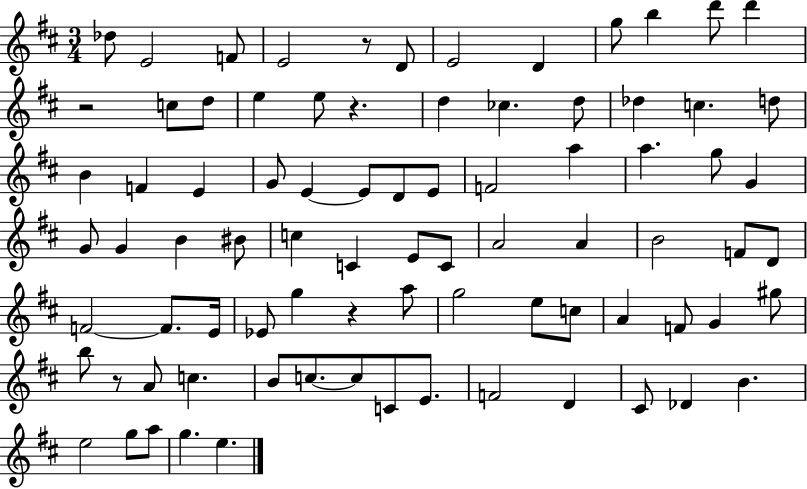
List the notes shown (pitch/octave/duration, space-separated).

Db5/e E4/h F4/e E4/h R/e D4/e E4/h D4/q G5/e B5/q D6/e D6/q R/h C5/e D5/e E5/q E5/e R/q. D5/q Cb5/q. D5/e Db5/q C5/q. D5/e B4/q F4/q E4/q G4/e E4/q E4/e D4/e E4/e F4/h A5/q A5/q. G5/e G4/q G4/e G4/q B4/q B#4/e C5/q C4/q E4/e C4/e A4/h A4/q B4/h F4/e D4/e F4/h F4/e. E4/s Eb4/e G5/q R/q A5/e G5/h E5/e C5/e A4/q F4/e G4/q G#5/e B5/e R/e A4/e C5/q. B4/e C5/e. C5/e C4/e E4/e. F4/h D4/q C#4/e Db4/q B4/q. E5/h G5/e A5/e G5/q. E5/q.